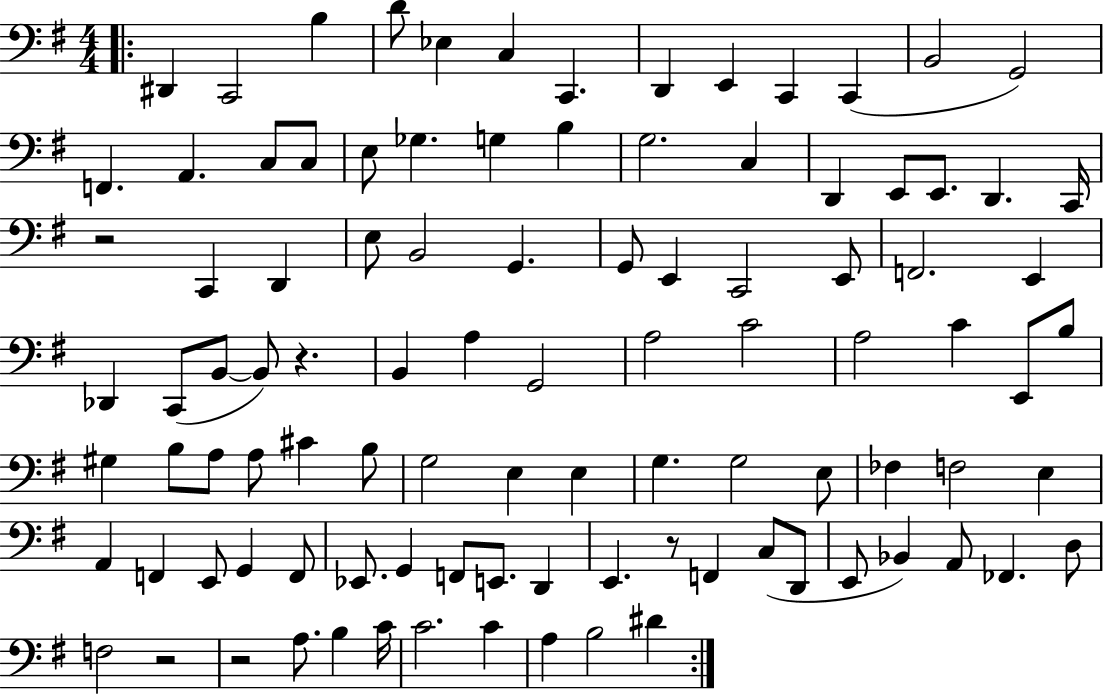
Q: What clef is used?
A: bass